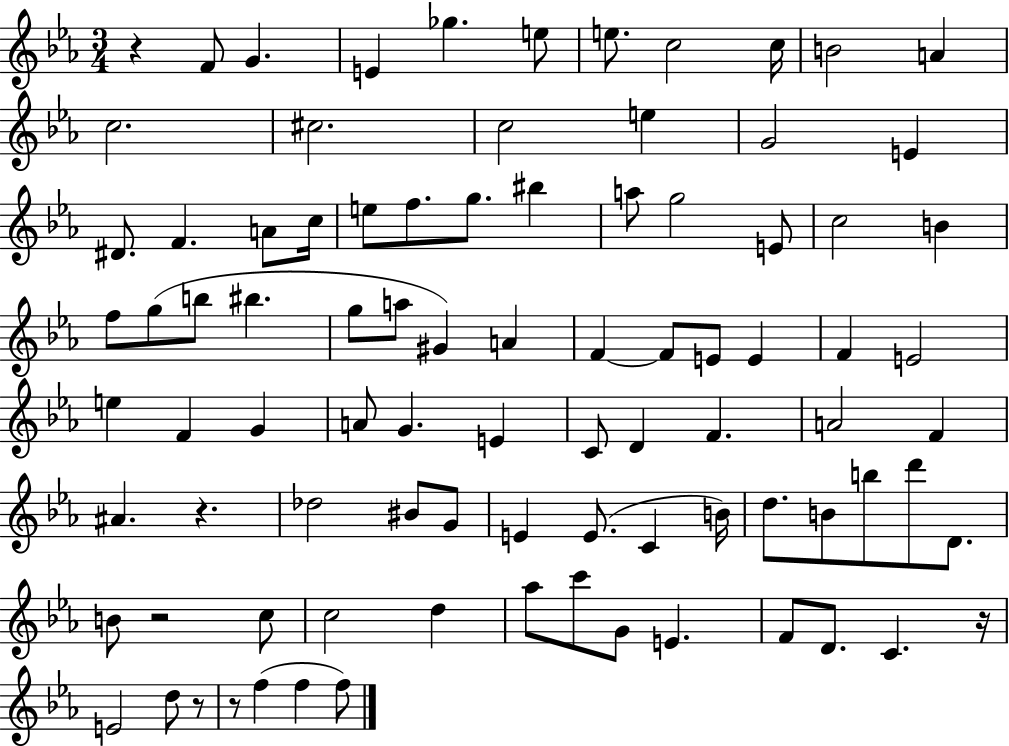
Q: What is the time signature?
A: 3/4